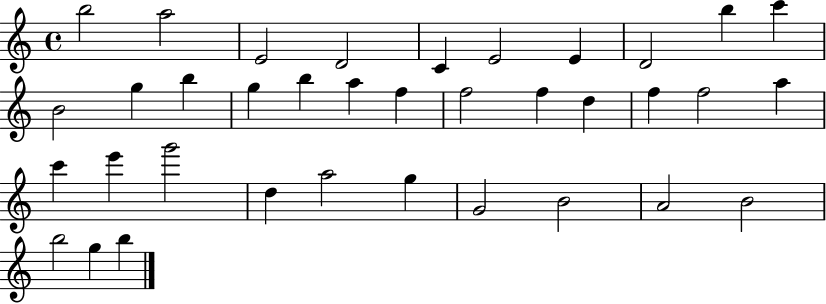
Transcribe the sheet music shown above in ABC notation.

X:1
T:
M:C
L:1/8
K:C
b4 a4 | E4 D4 | C2 E4 E2 | D4 b2 c'2 |
B4 g2 b2 | g2 b2 a2 f2 | f4 f2 d2 | f2 f4 a2 |
c'2 e'2 g'4 | d2 a4 g2 | G4 B4 | A4 B4 |
b4 g2 b2 |]